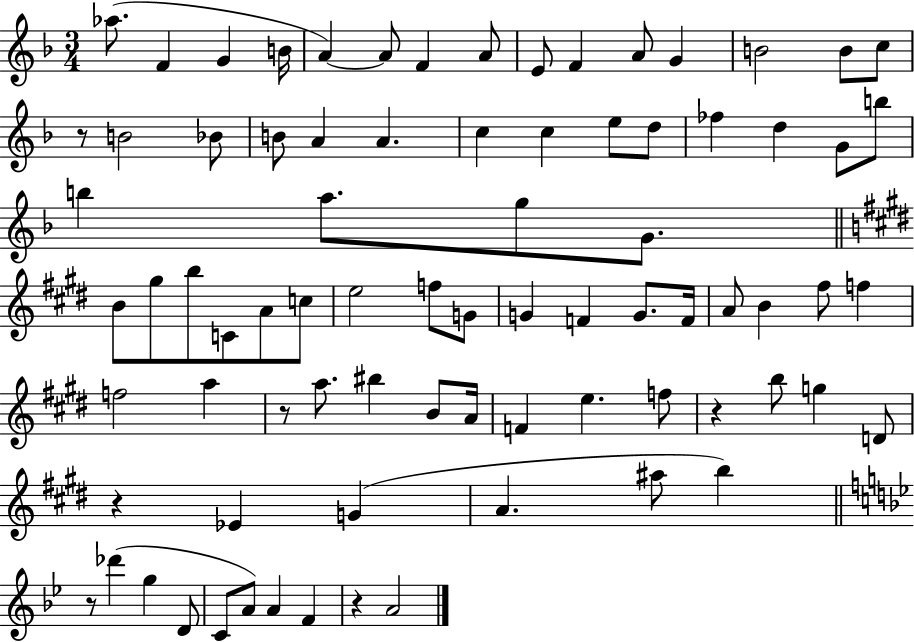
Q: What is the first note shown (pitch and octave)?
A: Ab5